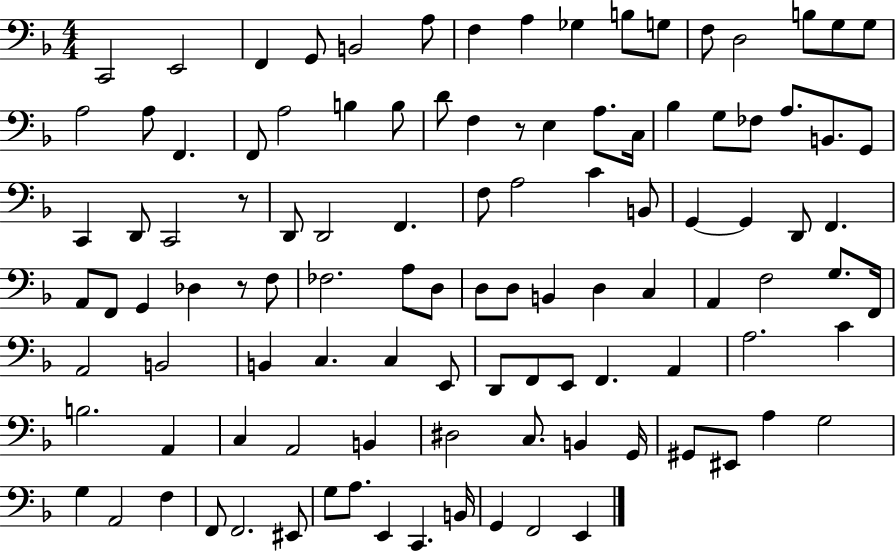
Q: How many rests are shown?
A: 3